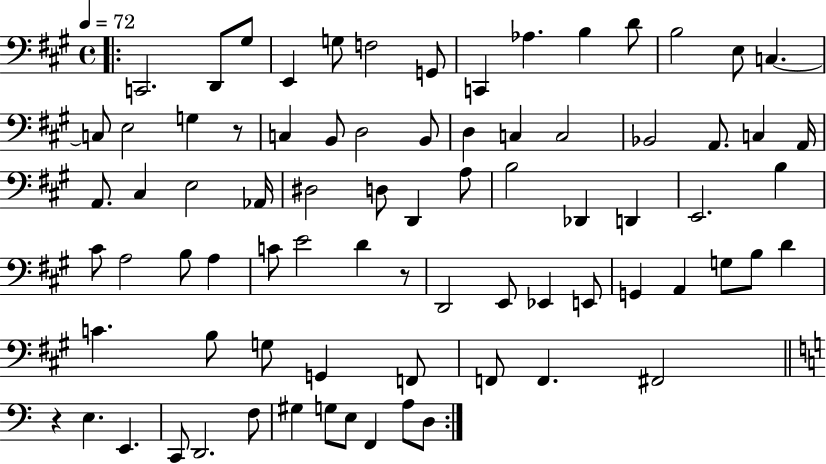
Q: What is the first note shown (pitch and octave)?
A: C2